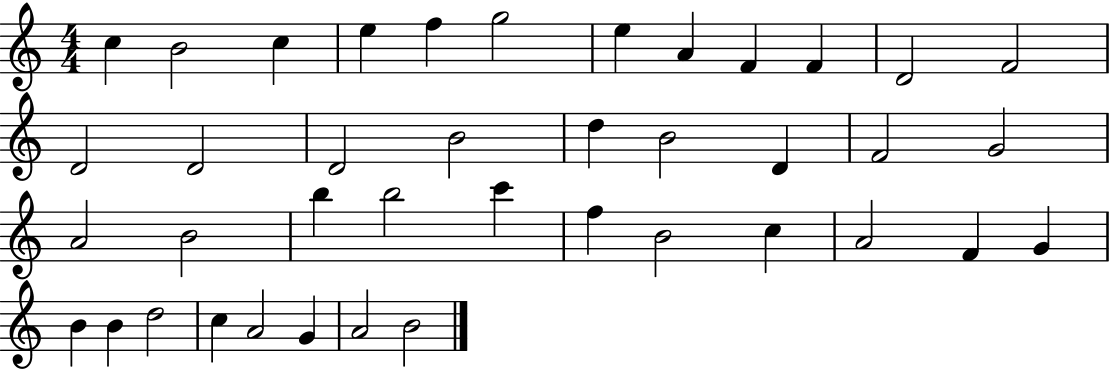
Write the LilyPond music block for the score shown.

{
  \clef treble
  \numericTimeSignature
  \time 4/4
  \key c \major
  c''4 b'2 c''4 | e''4 f''4 g''2 | e''4 a'4 f'4 f'4 | d'2 f'2 | \break d'2 d'2 | d'2 b'2 | d''4 b'2 d'4 | f'2 g'2 | \break a'2 b'2 | b''4 b''2 c'''4 | f''4 b'2 c''4 | a'2 f'4 g'4 | \break b'4 b'4 d''2 | c''4 a'2 g'4 | a'2 b'2 | \bar "|."
}